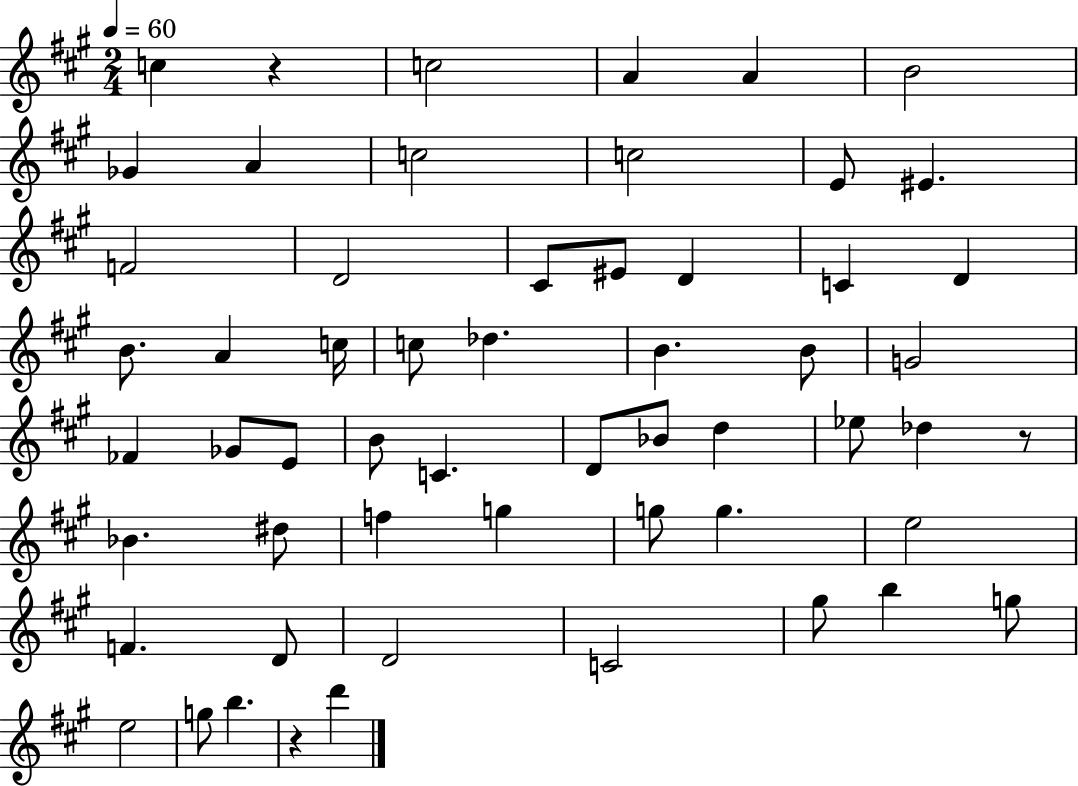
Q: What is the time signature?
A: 2/4